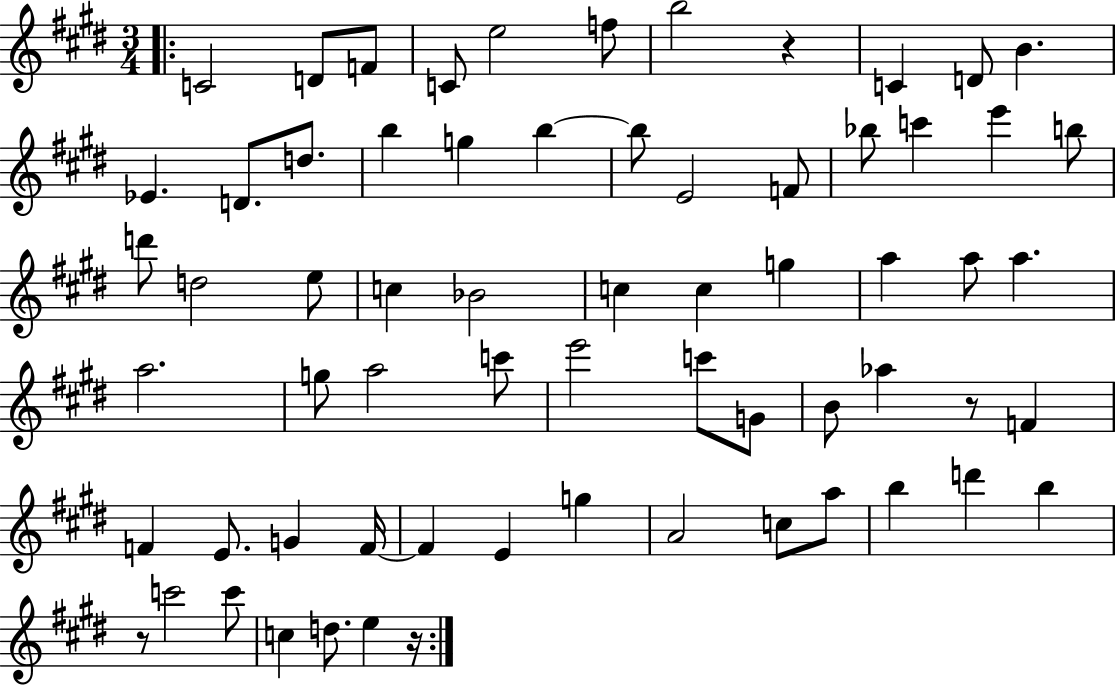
X:1
T:
M:3/4
L:1/8
K:E
|: =C4 =D =F | =C e4 =f | b4 z2 | =C2 =D B3 |
_E3 =D3/2 =d3/2 | b2 =g2 b2- | b E4 =F | _b =c'2 e'2 =b |
=d' =d4 e | =c2 _B4 | =c2 =c2 =g2 | a2 a a3 |
a6 | =g a4 =c' | e'4 =c' =G | B _a2 z =F2 |
=F2 E3/2 =G2 =F/2- | =F2 E2 =g2 | A4 =c a | b2 =d'2 b2 |
z =c'4 =c' | =c2 =d3/2 e2 z/2 :|